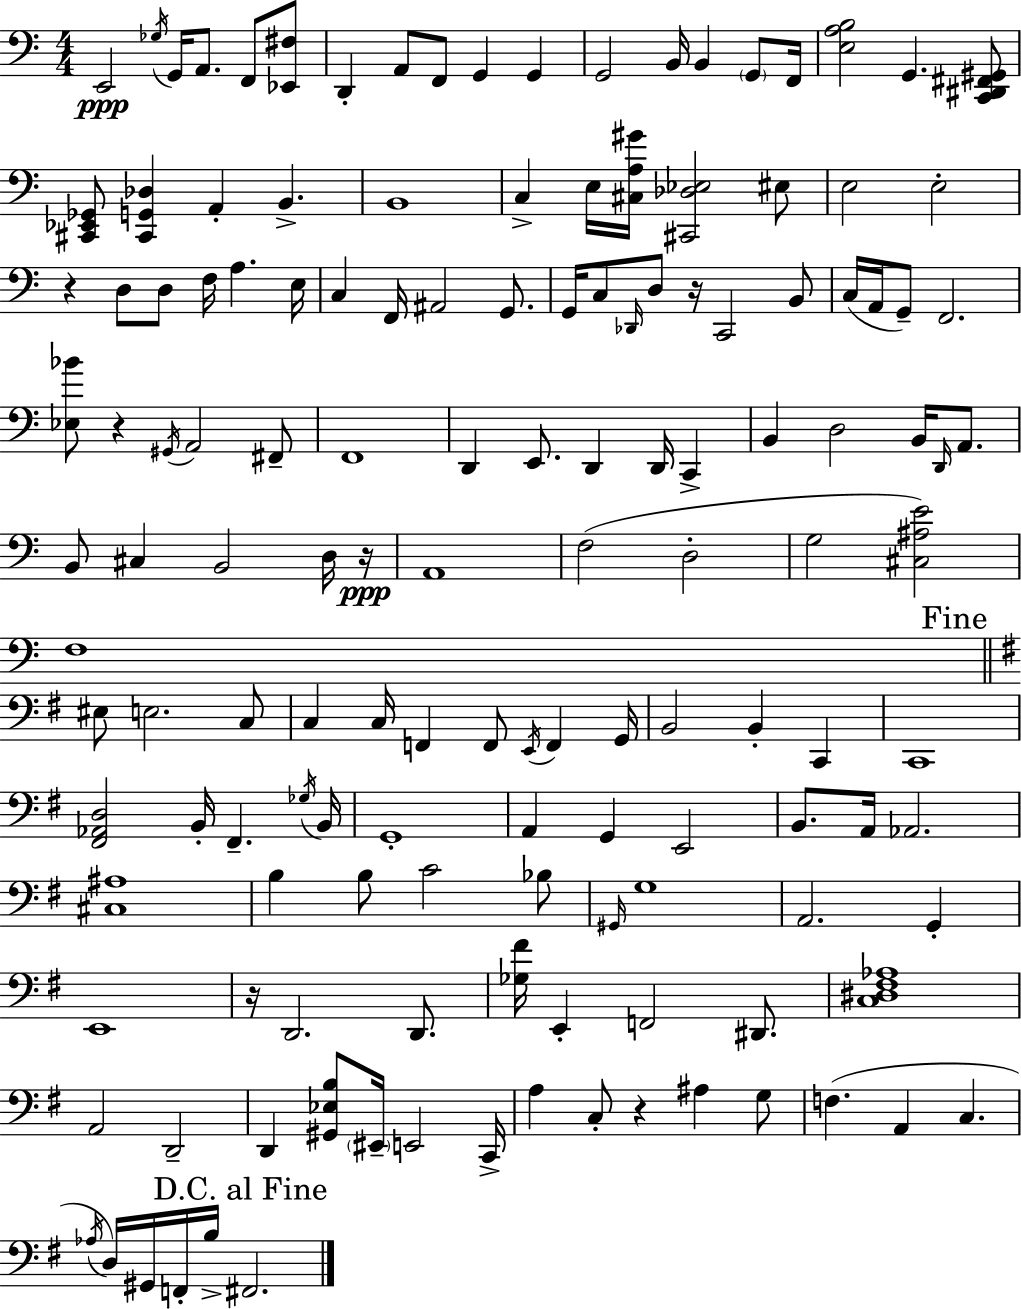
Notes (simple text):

E2/h {Gb3/s} G2/s A2/e. F2/e [Eb2,F#3]/e D2/q A2/e F2/e G2/q G2/q G2/h B2/s B2/q G2/e F2/s [E3,A3,B3]/h G2/q. [C2,D#2,F#2,G#2]/e [C#2,Eb2,Gb2]/e [C#2,G2,Db3]/q A2/q B2/q. B2/w C3/q E3/s [C#3,A3,G#4]/s [C#2,Db3,Eb3]/h E#3/e E3/h E3/h R/q D3/e D3/e F3/s A3/q. E3/s C3/q F2/s A#2/h G2/e. G2/s C3/e {Db2/s} D3/e R/s C2/h B2/e C3/s A2/s G2/e F2/h. [Eb3,Bb4]/e R/q {G#2/s} A2/h F#2/e F2/w D2/q E2/e. D2/q D2/s C2/q B2/q D3/h B2/s {D2/s} A2/e. B2/e C#3/q B2/h D3/s R/s A2/w F3/h D3/h G3/h [C#3,A#3,E4]/h F3/w E#3/e E3/h. C3/e C3/q C3/s F2/q F2/e {E2/s} F2/q G2/s B2/h B2/q C2/q C2/w [F#2,Ab2,D3]/h B2/s F#2/q. {Gb3/s} B2/s G2/w A2/q G2/q E2/h B2/e. A2/s Ab2/h. [C#3,A#3]/w B3/q B3/e C4/h Bb3/e {G#2/s} G3/w A2/h. G2/q E2/w R/s D2/h. D2/e. [Gb3,F#4]/s E2/q F2/h D#2/e. [C3,D#3,F#3,Ab3]/w A2/h D2/h D2/q [G#2,Eb3,B3]/e E#2/s E2/h C2/s A3/q C3/e R/q A#3/q G3/e F3/q. A2/q C3/q. {Ab3/s} D3/s G#2/s F2/s B3/s F#2/h.